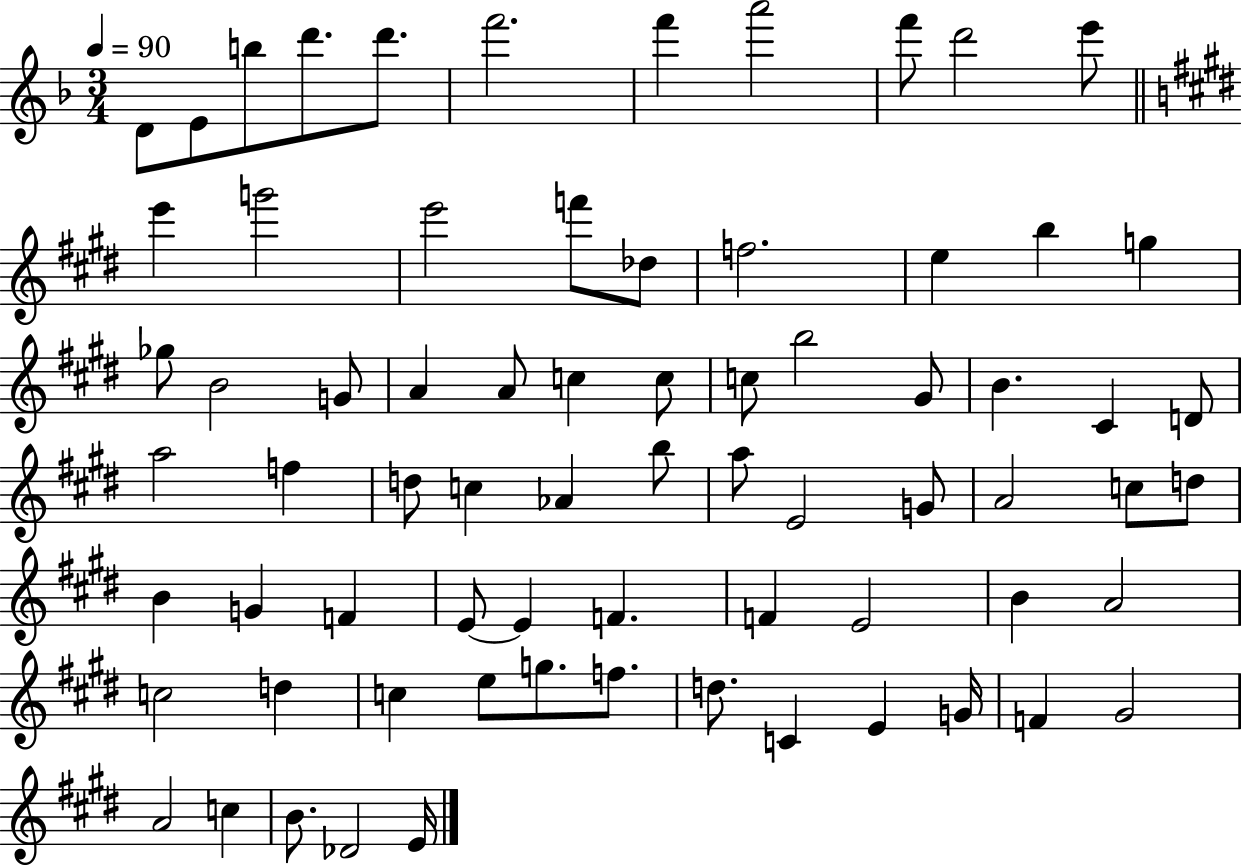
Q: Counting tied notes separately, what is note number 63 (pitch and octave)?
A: C4